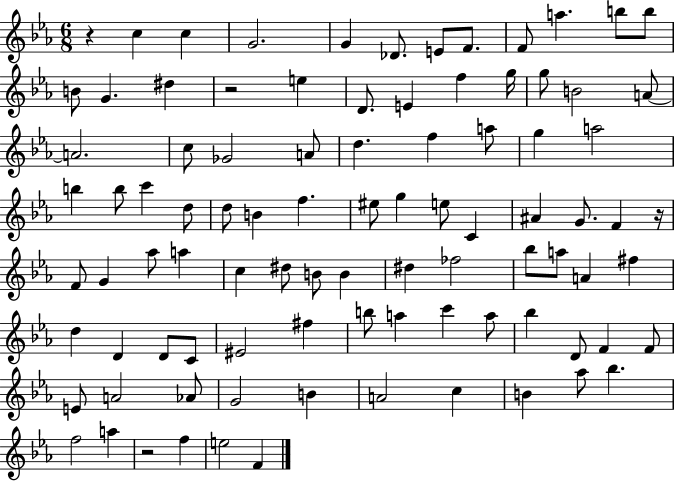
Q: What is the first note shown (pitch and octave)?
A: C5